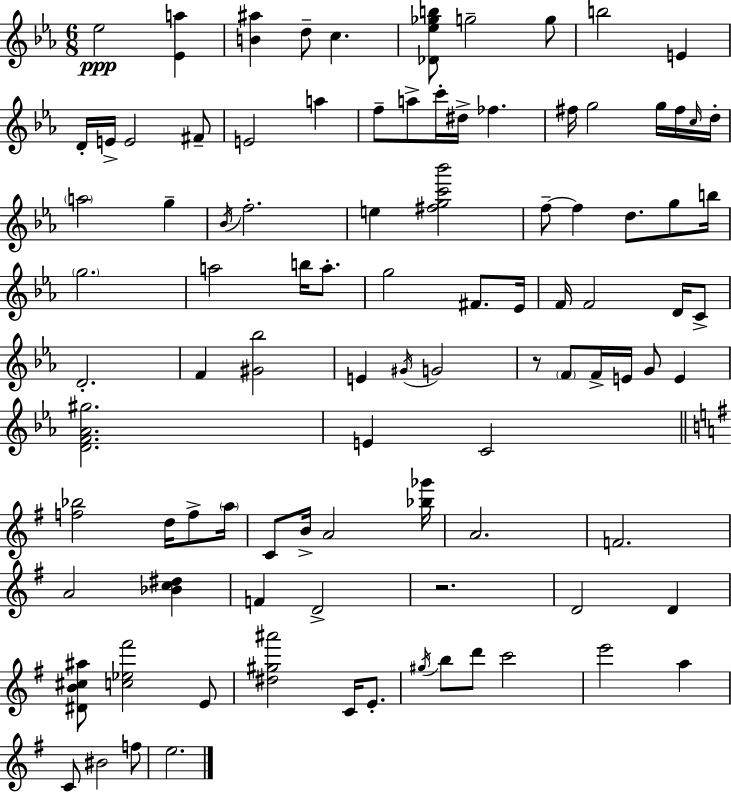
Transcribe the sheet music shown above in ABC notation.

X:1
T:
M:6/8
L:1/8
K:Cm
!ppp!e4 [E=a]2 | [=B^a]2 !tenuto!d c3 | [_De_g=b] !tenuto!=g4 =g | =b4 =E2 |
.D/2 !accent!=E/2 =E4 !tenuto!^F | =E4 =a2 | !tenuto!f !accent!=a .c'/2 !accent!^d/2 _f3 | ^f/2 g4 g/2 ^f/2 {c/2} .d/2 |
=a4 !tenuto!g2 | {/B/2} .f6 | =e2 [^fgc'b']4 | !tenuto!f- f2 d3/2 g =b/2 |
g6 | =a4 =b/2 .=a3/2 | g4 ^F3/2 E/2 | F/2 F4 D/2 !accent!C |
.D6 | F2 [^Gb]4 | =E2 {/^G/2} =G4 | z F !accent!F/2 =E/2 G =E2 |
[DFA^g]6 | =E2 C4 ||
K:G
[=f_b]4 d/2 !accent!=f a/2 | C !accent!B/2 A4 [_b_g']/2 | A6 | =F6 |
A4 [_Bc^d]2 | =F2 !accent!D4 | z6 | D4 D2 |
[^DB^c^a] [=c_ef']4 =E | [^d^g^a']4 C/2 .E3/2 | {/^g/2} b d' c'4 | e'4 a2 |
C ^B4 =f | e6 |]